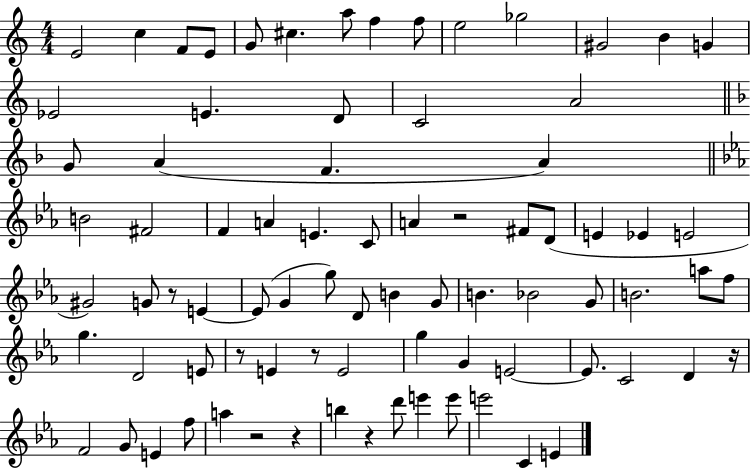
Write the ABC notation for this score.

X:1
T:
M:4/4
L:1/8
K:C
E4 c2 F E | G ^c3 a f2 f | e4 _g4 | ^G4 B2 =G2 |
_E4 =E3 D | C4 A4 ||
K:Dm
G (A2 F3 A2) ||
K:Eb
=B4 ^F4 | F2 =A2 =E3 C | =A2 z4 ^F (D | =E2 _E2 =E4 |
^G4) =G z =E2- | (=E G2 g) D =B2 G | =B3 _B4 G | =B6 =a f |
g3 D4 =E | z =E2 z =E4 | g2 G2 =E4- | =E3/2 C4 D2 z/2 |
F4 G =E2 f | =a2 z4 z2 | =b2 z2 d' =e'2 =e' | =e'4 C2 =E2 |]